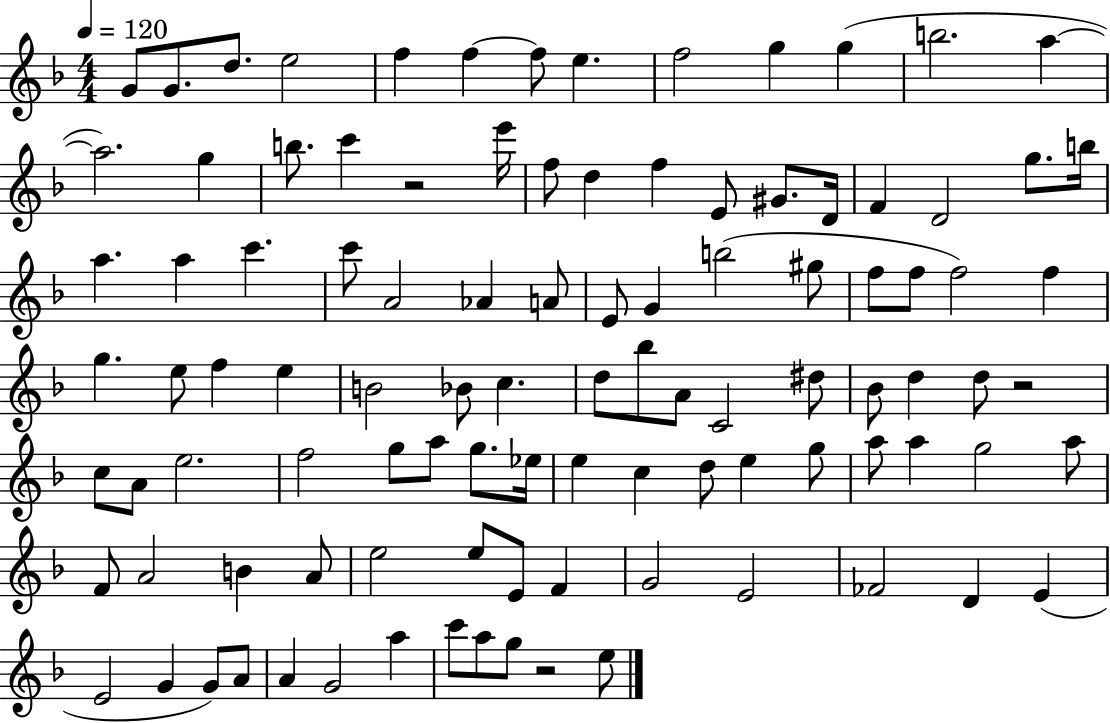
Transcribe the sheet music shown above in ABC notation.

X:1
T:
M:4/4
L:1/8
Q:1/4=120
K:F
G G3/2 d3/2 e4 | f2 f2- f e3 | f4 g2 (g2 | =b6 a2- |
a6) g2 | =b3/2 c'2 z4 e'/2 | f d2 f2 E ^G3/2 D/2 | F2 D4 g3/2 =b/2 |
a3 a2 c'3 | c' A4 _A2 =A | E G2 (=b4 ^g | f f f4) f2 |
g3 e f2 e2 | =B4 _B c3 | d b A C4 ^d | B d2 d z4 |
c A e6 | f4 g a g3/2 _e/2 | e2 c2 d e2 g | a a2 g4 a |
F A4 =B2 A | e4 e E F2 | G4 E4 | _F4 D2 (E2 |
E4 G2 G) A | A2 G4 a2 | c' a g z4 e |]